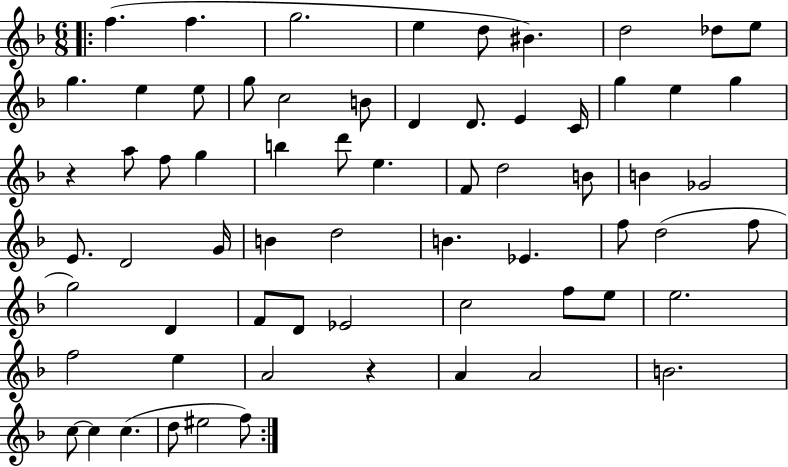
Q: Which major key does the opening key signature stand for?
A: F major